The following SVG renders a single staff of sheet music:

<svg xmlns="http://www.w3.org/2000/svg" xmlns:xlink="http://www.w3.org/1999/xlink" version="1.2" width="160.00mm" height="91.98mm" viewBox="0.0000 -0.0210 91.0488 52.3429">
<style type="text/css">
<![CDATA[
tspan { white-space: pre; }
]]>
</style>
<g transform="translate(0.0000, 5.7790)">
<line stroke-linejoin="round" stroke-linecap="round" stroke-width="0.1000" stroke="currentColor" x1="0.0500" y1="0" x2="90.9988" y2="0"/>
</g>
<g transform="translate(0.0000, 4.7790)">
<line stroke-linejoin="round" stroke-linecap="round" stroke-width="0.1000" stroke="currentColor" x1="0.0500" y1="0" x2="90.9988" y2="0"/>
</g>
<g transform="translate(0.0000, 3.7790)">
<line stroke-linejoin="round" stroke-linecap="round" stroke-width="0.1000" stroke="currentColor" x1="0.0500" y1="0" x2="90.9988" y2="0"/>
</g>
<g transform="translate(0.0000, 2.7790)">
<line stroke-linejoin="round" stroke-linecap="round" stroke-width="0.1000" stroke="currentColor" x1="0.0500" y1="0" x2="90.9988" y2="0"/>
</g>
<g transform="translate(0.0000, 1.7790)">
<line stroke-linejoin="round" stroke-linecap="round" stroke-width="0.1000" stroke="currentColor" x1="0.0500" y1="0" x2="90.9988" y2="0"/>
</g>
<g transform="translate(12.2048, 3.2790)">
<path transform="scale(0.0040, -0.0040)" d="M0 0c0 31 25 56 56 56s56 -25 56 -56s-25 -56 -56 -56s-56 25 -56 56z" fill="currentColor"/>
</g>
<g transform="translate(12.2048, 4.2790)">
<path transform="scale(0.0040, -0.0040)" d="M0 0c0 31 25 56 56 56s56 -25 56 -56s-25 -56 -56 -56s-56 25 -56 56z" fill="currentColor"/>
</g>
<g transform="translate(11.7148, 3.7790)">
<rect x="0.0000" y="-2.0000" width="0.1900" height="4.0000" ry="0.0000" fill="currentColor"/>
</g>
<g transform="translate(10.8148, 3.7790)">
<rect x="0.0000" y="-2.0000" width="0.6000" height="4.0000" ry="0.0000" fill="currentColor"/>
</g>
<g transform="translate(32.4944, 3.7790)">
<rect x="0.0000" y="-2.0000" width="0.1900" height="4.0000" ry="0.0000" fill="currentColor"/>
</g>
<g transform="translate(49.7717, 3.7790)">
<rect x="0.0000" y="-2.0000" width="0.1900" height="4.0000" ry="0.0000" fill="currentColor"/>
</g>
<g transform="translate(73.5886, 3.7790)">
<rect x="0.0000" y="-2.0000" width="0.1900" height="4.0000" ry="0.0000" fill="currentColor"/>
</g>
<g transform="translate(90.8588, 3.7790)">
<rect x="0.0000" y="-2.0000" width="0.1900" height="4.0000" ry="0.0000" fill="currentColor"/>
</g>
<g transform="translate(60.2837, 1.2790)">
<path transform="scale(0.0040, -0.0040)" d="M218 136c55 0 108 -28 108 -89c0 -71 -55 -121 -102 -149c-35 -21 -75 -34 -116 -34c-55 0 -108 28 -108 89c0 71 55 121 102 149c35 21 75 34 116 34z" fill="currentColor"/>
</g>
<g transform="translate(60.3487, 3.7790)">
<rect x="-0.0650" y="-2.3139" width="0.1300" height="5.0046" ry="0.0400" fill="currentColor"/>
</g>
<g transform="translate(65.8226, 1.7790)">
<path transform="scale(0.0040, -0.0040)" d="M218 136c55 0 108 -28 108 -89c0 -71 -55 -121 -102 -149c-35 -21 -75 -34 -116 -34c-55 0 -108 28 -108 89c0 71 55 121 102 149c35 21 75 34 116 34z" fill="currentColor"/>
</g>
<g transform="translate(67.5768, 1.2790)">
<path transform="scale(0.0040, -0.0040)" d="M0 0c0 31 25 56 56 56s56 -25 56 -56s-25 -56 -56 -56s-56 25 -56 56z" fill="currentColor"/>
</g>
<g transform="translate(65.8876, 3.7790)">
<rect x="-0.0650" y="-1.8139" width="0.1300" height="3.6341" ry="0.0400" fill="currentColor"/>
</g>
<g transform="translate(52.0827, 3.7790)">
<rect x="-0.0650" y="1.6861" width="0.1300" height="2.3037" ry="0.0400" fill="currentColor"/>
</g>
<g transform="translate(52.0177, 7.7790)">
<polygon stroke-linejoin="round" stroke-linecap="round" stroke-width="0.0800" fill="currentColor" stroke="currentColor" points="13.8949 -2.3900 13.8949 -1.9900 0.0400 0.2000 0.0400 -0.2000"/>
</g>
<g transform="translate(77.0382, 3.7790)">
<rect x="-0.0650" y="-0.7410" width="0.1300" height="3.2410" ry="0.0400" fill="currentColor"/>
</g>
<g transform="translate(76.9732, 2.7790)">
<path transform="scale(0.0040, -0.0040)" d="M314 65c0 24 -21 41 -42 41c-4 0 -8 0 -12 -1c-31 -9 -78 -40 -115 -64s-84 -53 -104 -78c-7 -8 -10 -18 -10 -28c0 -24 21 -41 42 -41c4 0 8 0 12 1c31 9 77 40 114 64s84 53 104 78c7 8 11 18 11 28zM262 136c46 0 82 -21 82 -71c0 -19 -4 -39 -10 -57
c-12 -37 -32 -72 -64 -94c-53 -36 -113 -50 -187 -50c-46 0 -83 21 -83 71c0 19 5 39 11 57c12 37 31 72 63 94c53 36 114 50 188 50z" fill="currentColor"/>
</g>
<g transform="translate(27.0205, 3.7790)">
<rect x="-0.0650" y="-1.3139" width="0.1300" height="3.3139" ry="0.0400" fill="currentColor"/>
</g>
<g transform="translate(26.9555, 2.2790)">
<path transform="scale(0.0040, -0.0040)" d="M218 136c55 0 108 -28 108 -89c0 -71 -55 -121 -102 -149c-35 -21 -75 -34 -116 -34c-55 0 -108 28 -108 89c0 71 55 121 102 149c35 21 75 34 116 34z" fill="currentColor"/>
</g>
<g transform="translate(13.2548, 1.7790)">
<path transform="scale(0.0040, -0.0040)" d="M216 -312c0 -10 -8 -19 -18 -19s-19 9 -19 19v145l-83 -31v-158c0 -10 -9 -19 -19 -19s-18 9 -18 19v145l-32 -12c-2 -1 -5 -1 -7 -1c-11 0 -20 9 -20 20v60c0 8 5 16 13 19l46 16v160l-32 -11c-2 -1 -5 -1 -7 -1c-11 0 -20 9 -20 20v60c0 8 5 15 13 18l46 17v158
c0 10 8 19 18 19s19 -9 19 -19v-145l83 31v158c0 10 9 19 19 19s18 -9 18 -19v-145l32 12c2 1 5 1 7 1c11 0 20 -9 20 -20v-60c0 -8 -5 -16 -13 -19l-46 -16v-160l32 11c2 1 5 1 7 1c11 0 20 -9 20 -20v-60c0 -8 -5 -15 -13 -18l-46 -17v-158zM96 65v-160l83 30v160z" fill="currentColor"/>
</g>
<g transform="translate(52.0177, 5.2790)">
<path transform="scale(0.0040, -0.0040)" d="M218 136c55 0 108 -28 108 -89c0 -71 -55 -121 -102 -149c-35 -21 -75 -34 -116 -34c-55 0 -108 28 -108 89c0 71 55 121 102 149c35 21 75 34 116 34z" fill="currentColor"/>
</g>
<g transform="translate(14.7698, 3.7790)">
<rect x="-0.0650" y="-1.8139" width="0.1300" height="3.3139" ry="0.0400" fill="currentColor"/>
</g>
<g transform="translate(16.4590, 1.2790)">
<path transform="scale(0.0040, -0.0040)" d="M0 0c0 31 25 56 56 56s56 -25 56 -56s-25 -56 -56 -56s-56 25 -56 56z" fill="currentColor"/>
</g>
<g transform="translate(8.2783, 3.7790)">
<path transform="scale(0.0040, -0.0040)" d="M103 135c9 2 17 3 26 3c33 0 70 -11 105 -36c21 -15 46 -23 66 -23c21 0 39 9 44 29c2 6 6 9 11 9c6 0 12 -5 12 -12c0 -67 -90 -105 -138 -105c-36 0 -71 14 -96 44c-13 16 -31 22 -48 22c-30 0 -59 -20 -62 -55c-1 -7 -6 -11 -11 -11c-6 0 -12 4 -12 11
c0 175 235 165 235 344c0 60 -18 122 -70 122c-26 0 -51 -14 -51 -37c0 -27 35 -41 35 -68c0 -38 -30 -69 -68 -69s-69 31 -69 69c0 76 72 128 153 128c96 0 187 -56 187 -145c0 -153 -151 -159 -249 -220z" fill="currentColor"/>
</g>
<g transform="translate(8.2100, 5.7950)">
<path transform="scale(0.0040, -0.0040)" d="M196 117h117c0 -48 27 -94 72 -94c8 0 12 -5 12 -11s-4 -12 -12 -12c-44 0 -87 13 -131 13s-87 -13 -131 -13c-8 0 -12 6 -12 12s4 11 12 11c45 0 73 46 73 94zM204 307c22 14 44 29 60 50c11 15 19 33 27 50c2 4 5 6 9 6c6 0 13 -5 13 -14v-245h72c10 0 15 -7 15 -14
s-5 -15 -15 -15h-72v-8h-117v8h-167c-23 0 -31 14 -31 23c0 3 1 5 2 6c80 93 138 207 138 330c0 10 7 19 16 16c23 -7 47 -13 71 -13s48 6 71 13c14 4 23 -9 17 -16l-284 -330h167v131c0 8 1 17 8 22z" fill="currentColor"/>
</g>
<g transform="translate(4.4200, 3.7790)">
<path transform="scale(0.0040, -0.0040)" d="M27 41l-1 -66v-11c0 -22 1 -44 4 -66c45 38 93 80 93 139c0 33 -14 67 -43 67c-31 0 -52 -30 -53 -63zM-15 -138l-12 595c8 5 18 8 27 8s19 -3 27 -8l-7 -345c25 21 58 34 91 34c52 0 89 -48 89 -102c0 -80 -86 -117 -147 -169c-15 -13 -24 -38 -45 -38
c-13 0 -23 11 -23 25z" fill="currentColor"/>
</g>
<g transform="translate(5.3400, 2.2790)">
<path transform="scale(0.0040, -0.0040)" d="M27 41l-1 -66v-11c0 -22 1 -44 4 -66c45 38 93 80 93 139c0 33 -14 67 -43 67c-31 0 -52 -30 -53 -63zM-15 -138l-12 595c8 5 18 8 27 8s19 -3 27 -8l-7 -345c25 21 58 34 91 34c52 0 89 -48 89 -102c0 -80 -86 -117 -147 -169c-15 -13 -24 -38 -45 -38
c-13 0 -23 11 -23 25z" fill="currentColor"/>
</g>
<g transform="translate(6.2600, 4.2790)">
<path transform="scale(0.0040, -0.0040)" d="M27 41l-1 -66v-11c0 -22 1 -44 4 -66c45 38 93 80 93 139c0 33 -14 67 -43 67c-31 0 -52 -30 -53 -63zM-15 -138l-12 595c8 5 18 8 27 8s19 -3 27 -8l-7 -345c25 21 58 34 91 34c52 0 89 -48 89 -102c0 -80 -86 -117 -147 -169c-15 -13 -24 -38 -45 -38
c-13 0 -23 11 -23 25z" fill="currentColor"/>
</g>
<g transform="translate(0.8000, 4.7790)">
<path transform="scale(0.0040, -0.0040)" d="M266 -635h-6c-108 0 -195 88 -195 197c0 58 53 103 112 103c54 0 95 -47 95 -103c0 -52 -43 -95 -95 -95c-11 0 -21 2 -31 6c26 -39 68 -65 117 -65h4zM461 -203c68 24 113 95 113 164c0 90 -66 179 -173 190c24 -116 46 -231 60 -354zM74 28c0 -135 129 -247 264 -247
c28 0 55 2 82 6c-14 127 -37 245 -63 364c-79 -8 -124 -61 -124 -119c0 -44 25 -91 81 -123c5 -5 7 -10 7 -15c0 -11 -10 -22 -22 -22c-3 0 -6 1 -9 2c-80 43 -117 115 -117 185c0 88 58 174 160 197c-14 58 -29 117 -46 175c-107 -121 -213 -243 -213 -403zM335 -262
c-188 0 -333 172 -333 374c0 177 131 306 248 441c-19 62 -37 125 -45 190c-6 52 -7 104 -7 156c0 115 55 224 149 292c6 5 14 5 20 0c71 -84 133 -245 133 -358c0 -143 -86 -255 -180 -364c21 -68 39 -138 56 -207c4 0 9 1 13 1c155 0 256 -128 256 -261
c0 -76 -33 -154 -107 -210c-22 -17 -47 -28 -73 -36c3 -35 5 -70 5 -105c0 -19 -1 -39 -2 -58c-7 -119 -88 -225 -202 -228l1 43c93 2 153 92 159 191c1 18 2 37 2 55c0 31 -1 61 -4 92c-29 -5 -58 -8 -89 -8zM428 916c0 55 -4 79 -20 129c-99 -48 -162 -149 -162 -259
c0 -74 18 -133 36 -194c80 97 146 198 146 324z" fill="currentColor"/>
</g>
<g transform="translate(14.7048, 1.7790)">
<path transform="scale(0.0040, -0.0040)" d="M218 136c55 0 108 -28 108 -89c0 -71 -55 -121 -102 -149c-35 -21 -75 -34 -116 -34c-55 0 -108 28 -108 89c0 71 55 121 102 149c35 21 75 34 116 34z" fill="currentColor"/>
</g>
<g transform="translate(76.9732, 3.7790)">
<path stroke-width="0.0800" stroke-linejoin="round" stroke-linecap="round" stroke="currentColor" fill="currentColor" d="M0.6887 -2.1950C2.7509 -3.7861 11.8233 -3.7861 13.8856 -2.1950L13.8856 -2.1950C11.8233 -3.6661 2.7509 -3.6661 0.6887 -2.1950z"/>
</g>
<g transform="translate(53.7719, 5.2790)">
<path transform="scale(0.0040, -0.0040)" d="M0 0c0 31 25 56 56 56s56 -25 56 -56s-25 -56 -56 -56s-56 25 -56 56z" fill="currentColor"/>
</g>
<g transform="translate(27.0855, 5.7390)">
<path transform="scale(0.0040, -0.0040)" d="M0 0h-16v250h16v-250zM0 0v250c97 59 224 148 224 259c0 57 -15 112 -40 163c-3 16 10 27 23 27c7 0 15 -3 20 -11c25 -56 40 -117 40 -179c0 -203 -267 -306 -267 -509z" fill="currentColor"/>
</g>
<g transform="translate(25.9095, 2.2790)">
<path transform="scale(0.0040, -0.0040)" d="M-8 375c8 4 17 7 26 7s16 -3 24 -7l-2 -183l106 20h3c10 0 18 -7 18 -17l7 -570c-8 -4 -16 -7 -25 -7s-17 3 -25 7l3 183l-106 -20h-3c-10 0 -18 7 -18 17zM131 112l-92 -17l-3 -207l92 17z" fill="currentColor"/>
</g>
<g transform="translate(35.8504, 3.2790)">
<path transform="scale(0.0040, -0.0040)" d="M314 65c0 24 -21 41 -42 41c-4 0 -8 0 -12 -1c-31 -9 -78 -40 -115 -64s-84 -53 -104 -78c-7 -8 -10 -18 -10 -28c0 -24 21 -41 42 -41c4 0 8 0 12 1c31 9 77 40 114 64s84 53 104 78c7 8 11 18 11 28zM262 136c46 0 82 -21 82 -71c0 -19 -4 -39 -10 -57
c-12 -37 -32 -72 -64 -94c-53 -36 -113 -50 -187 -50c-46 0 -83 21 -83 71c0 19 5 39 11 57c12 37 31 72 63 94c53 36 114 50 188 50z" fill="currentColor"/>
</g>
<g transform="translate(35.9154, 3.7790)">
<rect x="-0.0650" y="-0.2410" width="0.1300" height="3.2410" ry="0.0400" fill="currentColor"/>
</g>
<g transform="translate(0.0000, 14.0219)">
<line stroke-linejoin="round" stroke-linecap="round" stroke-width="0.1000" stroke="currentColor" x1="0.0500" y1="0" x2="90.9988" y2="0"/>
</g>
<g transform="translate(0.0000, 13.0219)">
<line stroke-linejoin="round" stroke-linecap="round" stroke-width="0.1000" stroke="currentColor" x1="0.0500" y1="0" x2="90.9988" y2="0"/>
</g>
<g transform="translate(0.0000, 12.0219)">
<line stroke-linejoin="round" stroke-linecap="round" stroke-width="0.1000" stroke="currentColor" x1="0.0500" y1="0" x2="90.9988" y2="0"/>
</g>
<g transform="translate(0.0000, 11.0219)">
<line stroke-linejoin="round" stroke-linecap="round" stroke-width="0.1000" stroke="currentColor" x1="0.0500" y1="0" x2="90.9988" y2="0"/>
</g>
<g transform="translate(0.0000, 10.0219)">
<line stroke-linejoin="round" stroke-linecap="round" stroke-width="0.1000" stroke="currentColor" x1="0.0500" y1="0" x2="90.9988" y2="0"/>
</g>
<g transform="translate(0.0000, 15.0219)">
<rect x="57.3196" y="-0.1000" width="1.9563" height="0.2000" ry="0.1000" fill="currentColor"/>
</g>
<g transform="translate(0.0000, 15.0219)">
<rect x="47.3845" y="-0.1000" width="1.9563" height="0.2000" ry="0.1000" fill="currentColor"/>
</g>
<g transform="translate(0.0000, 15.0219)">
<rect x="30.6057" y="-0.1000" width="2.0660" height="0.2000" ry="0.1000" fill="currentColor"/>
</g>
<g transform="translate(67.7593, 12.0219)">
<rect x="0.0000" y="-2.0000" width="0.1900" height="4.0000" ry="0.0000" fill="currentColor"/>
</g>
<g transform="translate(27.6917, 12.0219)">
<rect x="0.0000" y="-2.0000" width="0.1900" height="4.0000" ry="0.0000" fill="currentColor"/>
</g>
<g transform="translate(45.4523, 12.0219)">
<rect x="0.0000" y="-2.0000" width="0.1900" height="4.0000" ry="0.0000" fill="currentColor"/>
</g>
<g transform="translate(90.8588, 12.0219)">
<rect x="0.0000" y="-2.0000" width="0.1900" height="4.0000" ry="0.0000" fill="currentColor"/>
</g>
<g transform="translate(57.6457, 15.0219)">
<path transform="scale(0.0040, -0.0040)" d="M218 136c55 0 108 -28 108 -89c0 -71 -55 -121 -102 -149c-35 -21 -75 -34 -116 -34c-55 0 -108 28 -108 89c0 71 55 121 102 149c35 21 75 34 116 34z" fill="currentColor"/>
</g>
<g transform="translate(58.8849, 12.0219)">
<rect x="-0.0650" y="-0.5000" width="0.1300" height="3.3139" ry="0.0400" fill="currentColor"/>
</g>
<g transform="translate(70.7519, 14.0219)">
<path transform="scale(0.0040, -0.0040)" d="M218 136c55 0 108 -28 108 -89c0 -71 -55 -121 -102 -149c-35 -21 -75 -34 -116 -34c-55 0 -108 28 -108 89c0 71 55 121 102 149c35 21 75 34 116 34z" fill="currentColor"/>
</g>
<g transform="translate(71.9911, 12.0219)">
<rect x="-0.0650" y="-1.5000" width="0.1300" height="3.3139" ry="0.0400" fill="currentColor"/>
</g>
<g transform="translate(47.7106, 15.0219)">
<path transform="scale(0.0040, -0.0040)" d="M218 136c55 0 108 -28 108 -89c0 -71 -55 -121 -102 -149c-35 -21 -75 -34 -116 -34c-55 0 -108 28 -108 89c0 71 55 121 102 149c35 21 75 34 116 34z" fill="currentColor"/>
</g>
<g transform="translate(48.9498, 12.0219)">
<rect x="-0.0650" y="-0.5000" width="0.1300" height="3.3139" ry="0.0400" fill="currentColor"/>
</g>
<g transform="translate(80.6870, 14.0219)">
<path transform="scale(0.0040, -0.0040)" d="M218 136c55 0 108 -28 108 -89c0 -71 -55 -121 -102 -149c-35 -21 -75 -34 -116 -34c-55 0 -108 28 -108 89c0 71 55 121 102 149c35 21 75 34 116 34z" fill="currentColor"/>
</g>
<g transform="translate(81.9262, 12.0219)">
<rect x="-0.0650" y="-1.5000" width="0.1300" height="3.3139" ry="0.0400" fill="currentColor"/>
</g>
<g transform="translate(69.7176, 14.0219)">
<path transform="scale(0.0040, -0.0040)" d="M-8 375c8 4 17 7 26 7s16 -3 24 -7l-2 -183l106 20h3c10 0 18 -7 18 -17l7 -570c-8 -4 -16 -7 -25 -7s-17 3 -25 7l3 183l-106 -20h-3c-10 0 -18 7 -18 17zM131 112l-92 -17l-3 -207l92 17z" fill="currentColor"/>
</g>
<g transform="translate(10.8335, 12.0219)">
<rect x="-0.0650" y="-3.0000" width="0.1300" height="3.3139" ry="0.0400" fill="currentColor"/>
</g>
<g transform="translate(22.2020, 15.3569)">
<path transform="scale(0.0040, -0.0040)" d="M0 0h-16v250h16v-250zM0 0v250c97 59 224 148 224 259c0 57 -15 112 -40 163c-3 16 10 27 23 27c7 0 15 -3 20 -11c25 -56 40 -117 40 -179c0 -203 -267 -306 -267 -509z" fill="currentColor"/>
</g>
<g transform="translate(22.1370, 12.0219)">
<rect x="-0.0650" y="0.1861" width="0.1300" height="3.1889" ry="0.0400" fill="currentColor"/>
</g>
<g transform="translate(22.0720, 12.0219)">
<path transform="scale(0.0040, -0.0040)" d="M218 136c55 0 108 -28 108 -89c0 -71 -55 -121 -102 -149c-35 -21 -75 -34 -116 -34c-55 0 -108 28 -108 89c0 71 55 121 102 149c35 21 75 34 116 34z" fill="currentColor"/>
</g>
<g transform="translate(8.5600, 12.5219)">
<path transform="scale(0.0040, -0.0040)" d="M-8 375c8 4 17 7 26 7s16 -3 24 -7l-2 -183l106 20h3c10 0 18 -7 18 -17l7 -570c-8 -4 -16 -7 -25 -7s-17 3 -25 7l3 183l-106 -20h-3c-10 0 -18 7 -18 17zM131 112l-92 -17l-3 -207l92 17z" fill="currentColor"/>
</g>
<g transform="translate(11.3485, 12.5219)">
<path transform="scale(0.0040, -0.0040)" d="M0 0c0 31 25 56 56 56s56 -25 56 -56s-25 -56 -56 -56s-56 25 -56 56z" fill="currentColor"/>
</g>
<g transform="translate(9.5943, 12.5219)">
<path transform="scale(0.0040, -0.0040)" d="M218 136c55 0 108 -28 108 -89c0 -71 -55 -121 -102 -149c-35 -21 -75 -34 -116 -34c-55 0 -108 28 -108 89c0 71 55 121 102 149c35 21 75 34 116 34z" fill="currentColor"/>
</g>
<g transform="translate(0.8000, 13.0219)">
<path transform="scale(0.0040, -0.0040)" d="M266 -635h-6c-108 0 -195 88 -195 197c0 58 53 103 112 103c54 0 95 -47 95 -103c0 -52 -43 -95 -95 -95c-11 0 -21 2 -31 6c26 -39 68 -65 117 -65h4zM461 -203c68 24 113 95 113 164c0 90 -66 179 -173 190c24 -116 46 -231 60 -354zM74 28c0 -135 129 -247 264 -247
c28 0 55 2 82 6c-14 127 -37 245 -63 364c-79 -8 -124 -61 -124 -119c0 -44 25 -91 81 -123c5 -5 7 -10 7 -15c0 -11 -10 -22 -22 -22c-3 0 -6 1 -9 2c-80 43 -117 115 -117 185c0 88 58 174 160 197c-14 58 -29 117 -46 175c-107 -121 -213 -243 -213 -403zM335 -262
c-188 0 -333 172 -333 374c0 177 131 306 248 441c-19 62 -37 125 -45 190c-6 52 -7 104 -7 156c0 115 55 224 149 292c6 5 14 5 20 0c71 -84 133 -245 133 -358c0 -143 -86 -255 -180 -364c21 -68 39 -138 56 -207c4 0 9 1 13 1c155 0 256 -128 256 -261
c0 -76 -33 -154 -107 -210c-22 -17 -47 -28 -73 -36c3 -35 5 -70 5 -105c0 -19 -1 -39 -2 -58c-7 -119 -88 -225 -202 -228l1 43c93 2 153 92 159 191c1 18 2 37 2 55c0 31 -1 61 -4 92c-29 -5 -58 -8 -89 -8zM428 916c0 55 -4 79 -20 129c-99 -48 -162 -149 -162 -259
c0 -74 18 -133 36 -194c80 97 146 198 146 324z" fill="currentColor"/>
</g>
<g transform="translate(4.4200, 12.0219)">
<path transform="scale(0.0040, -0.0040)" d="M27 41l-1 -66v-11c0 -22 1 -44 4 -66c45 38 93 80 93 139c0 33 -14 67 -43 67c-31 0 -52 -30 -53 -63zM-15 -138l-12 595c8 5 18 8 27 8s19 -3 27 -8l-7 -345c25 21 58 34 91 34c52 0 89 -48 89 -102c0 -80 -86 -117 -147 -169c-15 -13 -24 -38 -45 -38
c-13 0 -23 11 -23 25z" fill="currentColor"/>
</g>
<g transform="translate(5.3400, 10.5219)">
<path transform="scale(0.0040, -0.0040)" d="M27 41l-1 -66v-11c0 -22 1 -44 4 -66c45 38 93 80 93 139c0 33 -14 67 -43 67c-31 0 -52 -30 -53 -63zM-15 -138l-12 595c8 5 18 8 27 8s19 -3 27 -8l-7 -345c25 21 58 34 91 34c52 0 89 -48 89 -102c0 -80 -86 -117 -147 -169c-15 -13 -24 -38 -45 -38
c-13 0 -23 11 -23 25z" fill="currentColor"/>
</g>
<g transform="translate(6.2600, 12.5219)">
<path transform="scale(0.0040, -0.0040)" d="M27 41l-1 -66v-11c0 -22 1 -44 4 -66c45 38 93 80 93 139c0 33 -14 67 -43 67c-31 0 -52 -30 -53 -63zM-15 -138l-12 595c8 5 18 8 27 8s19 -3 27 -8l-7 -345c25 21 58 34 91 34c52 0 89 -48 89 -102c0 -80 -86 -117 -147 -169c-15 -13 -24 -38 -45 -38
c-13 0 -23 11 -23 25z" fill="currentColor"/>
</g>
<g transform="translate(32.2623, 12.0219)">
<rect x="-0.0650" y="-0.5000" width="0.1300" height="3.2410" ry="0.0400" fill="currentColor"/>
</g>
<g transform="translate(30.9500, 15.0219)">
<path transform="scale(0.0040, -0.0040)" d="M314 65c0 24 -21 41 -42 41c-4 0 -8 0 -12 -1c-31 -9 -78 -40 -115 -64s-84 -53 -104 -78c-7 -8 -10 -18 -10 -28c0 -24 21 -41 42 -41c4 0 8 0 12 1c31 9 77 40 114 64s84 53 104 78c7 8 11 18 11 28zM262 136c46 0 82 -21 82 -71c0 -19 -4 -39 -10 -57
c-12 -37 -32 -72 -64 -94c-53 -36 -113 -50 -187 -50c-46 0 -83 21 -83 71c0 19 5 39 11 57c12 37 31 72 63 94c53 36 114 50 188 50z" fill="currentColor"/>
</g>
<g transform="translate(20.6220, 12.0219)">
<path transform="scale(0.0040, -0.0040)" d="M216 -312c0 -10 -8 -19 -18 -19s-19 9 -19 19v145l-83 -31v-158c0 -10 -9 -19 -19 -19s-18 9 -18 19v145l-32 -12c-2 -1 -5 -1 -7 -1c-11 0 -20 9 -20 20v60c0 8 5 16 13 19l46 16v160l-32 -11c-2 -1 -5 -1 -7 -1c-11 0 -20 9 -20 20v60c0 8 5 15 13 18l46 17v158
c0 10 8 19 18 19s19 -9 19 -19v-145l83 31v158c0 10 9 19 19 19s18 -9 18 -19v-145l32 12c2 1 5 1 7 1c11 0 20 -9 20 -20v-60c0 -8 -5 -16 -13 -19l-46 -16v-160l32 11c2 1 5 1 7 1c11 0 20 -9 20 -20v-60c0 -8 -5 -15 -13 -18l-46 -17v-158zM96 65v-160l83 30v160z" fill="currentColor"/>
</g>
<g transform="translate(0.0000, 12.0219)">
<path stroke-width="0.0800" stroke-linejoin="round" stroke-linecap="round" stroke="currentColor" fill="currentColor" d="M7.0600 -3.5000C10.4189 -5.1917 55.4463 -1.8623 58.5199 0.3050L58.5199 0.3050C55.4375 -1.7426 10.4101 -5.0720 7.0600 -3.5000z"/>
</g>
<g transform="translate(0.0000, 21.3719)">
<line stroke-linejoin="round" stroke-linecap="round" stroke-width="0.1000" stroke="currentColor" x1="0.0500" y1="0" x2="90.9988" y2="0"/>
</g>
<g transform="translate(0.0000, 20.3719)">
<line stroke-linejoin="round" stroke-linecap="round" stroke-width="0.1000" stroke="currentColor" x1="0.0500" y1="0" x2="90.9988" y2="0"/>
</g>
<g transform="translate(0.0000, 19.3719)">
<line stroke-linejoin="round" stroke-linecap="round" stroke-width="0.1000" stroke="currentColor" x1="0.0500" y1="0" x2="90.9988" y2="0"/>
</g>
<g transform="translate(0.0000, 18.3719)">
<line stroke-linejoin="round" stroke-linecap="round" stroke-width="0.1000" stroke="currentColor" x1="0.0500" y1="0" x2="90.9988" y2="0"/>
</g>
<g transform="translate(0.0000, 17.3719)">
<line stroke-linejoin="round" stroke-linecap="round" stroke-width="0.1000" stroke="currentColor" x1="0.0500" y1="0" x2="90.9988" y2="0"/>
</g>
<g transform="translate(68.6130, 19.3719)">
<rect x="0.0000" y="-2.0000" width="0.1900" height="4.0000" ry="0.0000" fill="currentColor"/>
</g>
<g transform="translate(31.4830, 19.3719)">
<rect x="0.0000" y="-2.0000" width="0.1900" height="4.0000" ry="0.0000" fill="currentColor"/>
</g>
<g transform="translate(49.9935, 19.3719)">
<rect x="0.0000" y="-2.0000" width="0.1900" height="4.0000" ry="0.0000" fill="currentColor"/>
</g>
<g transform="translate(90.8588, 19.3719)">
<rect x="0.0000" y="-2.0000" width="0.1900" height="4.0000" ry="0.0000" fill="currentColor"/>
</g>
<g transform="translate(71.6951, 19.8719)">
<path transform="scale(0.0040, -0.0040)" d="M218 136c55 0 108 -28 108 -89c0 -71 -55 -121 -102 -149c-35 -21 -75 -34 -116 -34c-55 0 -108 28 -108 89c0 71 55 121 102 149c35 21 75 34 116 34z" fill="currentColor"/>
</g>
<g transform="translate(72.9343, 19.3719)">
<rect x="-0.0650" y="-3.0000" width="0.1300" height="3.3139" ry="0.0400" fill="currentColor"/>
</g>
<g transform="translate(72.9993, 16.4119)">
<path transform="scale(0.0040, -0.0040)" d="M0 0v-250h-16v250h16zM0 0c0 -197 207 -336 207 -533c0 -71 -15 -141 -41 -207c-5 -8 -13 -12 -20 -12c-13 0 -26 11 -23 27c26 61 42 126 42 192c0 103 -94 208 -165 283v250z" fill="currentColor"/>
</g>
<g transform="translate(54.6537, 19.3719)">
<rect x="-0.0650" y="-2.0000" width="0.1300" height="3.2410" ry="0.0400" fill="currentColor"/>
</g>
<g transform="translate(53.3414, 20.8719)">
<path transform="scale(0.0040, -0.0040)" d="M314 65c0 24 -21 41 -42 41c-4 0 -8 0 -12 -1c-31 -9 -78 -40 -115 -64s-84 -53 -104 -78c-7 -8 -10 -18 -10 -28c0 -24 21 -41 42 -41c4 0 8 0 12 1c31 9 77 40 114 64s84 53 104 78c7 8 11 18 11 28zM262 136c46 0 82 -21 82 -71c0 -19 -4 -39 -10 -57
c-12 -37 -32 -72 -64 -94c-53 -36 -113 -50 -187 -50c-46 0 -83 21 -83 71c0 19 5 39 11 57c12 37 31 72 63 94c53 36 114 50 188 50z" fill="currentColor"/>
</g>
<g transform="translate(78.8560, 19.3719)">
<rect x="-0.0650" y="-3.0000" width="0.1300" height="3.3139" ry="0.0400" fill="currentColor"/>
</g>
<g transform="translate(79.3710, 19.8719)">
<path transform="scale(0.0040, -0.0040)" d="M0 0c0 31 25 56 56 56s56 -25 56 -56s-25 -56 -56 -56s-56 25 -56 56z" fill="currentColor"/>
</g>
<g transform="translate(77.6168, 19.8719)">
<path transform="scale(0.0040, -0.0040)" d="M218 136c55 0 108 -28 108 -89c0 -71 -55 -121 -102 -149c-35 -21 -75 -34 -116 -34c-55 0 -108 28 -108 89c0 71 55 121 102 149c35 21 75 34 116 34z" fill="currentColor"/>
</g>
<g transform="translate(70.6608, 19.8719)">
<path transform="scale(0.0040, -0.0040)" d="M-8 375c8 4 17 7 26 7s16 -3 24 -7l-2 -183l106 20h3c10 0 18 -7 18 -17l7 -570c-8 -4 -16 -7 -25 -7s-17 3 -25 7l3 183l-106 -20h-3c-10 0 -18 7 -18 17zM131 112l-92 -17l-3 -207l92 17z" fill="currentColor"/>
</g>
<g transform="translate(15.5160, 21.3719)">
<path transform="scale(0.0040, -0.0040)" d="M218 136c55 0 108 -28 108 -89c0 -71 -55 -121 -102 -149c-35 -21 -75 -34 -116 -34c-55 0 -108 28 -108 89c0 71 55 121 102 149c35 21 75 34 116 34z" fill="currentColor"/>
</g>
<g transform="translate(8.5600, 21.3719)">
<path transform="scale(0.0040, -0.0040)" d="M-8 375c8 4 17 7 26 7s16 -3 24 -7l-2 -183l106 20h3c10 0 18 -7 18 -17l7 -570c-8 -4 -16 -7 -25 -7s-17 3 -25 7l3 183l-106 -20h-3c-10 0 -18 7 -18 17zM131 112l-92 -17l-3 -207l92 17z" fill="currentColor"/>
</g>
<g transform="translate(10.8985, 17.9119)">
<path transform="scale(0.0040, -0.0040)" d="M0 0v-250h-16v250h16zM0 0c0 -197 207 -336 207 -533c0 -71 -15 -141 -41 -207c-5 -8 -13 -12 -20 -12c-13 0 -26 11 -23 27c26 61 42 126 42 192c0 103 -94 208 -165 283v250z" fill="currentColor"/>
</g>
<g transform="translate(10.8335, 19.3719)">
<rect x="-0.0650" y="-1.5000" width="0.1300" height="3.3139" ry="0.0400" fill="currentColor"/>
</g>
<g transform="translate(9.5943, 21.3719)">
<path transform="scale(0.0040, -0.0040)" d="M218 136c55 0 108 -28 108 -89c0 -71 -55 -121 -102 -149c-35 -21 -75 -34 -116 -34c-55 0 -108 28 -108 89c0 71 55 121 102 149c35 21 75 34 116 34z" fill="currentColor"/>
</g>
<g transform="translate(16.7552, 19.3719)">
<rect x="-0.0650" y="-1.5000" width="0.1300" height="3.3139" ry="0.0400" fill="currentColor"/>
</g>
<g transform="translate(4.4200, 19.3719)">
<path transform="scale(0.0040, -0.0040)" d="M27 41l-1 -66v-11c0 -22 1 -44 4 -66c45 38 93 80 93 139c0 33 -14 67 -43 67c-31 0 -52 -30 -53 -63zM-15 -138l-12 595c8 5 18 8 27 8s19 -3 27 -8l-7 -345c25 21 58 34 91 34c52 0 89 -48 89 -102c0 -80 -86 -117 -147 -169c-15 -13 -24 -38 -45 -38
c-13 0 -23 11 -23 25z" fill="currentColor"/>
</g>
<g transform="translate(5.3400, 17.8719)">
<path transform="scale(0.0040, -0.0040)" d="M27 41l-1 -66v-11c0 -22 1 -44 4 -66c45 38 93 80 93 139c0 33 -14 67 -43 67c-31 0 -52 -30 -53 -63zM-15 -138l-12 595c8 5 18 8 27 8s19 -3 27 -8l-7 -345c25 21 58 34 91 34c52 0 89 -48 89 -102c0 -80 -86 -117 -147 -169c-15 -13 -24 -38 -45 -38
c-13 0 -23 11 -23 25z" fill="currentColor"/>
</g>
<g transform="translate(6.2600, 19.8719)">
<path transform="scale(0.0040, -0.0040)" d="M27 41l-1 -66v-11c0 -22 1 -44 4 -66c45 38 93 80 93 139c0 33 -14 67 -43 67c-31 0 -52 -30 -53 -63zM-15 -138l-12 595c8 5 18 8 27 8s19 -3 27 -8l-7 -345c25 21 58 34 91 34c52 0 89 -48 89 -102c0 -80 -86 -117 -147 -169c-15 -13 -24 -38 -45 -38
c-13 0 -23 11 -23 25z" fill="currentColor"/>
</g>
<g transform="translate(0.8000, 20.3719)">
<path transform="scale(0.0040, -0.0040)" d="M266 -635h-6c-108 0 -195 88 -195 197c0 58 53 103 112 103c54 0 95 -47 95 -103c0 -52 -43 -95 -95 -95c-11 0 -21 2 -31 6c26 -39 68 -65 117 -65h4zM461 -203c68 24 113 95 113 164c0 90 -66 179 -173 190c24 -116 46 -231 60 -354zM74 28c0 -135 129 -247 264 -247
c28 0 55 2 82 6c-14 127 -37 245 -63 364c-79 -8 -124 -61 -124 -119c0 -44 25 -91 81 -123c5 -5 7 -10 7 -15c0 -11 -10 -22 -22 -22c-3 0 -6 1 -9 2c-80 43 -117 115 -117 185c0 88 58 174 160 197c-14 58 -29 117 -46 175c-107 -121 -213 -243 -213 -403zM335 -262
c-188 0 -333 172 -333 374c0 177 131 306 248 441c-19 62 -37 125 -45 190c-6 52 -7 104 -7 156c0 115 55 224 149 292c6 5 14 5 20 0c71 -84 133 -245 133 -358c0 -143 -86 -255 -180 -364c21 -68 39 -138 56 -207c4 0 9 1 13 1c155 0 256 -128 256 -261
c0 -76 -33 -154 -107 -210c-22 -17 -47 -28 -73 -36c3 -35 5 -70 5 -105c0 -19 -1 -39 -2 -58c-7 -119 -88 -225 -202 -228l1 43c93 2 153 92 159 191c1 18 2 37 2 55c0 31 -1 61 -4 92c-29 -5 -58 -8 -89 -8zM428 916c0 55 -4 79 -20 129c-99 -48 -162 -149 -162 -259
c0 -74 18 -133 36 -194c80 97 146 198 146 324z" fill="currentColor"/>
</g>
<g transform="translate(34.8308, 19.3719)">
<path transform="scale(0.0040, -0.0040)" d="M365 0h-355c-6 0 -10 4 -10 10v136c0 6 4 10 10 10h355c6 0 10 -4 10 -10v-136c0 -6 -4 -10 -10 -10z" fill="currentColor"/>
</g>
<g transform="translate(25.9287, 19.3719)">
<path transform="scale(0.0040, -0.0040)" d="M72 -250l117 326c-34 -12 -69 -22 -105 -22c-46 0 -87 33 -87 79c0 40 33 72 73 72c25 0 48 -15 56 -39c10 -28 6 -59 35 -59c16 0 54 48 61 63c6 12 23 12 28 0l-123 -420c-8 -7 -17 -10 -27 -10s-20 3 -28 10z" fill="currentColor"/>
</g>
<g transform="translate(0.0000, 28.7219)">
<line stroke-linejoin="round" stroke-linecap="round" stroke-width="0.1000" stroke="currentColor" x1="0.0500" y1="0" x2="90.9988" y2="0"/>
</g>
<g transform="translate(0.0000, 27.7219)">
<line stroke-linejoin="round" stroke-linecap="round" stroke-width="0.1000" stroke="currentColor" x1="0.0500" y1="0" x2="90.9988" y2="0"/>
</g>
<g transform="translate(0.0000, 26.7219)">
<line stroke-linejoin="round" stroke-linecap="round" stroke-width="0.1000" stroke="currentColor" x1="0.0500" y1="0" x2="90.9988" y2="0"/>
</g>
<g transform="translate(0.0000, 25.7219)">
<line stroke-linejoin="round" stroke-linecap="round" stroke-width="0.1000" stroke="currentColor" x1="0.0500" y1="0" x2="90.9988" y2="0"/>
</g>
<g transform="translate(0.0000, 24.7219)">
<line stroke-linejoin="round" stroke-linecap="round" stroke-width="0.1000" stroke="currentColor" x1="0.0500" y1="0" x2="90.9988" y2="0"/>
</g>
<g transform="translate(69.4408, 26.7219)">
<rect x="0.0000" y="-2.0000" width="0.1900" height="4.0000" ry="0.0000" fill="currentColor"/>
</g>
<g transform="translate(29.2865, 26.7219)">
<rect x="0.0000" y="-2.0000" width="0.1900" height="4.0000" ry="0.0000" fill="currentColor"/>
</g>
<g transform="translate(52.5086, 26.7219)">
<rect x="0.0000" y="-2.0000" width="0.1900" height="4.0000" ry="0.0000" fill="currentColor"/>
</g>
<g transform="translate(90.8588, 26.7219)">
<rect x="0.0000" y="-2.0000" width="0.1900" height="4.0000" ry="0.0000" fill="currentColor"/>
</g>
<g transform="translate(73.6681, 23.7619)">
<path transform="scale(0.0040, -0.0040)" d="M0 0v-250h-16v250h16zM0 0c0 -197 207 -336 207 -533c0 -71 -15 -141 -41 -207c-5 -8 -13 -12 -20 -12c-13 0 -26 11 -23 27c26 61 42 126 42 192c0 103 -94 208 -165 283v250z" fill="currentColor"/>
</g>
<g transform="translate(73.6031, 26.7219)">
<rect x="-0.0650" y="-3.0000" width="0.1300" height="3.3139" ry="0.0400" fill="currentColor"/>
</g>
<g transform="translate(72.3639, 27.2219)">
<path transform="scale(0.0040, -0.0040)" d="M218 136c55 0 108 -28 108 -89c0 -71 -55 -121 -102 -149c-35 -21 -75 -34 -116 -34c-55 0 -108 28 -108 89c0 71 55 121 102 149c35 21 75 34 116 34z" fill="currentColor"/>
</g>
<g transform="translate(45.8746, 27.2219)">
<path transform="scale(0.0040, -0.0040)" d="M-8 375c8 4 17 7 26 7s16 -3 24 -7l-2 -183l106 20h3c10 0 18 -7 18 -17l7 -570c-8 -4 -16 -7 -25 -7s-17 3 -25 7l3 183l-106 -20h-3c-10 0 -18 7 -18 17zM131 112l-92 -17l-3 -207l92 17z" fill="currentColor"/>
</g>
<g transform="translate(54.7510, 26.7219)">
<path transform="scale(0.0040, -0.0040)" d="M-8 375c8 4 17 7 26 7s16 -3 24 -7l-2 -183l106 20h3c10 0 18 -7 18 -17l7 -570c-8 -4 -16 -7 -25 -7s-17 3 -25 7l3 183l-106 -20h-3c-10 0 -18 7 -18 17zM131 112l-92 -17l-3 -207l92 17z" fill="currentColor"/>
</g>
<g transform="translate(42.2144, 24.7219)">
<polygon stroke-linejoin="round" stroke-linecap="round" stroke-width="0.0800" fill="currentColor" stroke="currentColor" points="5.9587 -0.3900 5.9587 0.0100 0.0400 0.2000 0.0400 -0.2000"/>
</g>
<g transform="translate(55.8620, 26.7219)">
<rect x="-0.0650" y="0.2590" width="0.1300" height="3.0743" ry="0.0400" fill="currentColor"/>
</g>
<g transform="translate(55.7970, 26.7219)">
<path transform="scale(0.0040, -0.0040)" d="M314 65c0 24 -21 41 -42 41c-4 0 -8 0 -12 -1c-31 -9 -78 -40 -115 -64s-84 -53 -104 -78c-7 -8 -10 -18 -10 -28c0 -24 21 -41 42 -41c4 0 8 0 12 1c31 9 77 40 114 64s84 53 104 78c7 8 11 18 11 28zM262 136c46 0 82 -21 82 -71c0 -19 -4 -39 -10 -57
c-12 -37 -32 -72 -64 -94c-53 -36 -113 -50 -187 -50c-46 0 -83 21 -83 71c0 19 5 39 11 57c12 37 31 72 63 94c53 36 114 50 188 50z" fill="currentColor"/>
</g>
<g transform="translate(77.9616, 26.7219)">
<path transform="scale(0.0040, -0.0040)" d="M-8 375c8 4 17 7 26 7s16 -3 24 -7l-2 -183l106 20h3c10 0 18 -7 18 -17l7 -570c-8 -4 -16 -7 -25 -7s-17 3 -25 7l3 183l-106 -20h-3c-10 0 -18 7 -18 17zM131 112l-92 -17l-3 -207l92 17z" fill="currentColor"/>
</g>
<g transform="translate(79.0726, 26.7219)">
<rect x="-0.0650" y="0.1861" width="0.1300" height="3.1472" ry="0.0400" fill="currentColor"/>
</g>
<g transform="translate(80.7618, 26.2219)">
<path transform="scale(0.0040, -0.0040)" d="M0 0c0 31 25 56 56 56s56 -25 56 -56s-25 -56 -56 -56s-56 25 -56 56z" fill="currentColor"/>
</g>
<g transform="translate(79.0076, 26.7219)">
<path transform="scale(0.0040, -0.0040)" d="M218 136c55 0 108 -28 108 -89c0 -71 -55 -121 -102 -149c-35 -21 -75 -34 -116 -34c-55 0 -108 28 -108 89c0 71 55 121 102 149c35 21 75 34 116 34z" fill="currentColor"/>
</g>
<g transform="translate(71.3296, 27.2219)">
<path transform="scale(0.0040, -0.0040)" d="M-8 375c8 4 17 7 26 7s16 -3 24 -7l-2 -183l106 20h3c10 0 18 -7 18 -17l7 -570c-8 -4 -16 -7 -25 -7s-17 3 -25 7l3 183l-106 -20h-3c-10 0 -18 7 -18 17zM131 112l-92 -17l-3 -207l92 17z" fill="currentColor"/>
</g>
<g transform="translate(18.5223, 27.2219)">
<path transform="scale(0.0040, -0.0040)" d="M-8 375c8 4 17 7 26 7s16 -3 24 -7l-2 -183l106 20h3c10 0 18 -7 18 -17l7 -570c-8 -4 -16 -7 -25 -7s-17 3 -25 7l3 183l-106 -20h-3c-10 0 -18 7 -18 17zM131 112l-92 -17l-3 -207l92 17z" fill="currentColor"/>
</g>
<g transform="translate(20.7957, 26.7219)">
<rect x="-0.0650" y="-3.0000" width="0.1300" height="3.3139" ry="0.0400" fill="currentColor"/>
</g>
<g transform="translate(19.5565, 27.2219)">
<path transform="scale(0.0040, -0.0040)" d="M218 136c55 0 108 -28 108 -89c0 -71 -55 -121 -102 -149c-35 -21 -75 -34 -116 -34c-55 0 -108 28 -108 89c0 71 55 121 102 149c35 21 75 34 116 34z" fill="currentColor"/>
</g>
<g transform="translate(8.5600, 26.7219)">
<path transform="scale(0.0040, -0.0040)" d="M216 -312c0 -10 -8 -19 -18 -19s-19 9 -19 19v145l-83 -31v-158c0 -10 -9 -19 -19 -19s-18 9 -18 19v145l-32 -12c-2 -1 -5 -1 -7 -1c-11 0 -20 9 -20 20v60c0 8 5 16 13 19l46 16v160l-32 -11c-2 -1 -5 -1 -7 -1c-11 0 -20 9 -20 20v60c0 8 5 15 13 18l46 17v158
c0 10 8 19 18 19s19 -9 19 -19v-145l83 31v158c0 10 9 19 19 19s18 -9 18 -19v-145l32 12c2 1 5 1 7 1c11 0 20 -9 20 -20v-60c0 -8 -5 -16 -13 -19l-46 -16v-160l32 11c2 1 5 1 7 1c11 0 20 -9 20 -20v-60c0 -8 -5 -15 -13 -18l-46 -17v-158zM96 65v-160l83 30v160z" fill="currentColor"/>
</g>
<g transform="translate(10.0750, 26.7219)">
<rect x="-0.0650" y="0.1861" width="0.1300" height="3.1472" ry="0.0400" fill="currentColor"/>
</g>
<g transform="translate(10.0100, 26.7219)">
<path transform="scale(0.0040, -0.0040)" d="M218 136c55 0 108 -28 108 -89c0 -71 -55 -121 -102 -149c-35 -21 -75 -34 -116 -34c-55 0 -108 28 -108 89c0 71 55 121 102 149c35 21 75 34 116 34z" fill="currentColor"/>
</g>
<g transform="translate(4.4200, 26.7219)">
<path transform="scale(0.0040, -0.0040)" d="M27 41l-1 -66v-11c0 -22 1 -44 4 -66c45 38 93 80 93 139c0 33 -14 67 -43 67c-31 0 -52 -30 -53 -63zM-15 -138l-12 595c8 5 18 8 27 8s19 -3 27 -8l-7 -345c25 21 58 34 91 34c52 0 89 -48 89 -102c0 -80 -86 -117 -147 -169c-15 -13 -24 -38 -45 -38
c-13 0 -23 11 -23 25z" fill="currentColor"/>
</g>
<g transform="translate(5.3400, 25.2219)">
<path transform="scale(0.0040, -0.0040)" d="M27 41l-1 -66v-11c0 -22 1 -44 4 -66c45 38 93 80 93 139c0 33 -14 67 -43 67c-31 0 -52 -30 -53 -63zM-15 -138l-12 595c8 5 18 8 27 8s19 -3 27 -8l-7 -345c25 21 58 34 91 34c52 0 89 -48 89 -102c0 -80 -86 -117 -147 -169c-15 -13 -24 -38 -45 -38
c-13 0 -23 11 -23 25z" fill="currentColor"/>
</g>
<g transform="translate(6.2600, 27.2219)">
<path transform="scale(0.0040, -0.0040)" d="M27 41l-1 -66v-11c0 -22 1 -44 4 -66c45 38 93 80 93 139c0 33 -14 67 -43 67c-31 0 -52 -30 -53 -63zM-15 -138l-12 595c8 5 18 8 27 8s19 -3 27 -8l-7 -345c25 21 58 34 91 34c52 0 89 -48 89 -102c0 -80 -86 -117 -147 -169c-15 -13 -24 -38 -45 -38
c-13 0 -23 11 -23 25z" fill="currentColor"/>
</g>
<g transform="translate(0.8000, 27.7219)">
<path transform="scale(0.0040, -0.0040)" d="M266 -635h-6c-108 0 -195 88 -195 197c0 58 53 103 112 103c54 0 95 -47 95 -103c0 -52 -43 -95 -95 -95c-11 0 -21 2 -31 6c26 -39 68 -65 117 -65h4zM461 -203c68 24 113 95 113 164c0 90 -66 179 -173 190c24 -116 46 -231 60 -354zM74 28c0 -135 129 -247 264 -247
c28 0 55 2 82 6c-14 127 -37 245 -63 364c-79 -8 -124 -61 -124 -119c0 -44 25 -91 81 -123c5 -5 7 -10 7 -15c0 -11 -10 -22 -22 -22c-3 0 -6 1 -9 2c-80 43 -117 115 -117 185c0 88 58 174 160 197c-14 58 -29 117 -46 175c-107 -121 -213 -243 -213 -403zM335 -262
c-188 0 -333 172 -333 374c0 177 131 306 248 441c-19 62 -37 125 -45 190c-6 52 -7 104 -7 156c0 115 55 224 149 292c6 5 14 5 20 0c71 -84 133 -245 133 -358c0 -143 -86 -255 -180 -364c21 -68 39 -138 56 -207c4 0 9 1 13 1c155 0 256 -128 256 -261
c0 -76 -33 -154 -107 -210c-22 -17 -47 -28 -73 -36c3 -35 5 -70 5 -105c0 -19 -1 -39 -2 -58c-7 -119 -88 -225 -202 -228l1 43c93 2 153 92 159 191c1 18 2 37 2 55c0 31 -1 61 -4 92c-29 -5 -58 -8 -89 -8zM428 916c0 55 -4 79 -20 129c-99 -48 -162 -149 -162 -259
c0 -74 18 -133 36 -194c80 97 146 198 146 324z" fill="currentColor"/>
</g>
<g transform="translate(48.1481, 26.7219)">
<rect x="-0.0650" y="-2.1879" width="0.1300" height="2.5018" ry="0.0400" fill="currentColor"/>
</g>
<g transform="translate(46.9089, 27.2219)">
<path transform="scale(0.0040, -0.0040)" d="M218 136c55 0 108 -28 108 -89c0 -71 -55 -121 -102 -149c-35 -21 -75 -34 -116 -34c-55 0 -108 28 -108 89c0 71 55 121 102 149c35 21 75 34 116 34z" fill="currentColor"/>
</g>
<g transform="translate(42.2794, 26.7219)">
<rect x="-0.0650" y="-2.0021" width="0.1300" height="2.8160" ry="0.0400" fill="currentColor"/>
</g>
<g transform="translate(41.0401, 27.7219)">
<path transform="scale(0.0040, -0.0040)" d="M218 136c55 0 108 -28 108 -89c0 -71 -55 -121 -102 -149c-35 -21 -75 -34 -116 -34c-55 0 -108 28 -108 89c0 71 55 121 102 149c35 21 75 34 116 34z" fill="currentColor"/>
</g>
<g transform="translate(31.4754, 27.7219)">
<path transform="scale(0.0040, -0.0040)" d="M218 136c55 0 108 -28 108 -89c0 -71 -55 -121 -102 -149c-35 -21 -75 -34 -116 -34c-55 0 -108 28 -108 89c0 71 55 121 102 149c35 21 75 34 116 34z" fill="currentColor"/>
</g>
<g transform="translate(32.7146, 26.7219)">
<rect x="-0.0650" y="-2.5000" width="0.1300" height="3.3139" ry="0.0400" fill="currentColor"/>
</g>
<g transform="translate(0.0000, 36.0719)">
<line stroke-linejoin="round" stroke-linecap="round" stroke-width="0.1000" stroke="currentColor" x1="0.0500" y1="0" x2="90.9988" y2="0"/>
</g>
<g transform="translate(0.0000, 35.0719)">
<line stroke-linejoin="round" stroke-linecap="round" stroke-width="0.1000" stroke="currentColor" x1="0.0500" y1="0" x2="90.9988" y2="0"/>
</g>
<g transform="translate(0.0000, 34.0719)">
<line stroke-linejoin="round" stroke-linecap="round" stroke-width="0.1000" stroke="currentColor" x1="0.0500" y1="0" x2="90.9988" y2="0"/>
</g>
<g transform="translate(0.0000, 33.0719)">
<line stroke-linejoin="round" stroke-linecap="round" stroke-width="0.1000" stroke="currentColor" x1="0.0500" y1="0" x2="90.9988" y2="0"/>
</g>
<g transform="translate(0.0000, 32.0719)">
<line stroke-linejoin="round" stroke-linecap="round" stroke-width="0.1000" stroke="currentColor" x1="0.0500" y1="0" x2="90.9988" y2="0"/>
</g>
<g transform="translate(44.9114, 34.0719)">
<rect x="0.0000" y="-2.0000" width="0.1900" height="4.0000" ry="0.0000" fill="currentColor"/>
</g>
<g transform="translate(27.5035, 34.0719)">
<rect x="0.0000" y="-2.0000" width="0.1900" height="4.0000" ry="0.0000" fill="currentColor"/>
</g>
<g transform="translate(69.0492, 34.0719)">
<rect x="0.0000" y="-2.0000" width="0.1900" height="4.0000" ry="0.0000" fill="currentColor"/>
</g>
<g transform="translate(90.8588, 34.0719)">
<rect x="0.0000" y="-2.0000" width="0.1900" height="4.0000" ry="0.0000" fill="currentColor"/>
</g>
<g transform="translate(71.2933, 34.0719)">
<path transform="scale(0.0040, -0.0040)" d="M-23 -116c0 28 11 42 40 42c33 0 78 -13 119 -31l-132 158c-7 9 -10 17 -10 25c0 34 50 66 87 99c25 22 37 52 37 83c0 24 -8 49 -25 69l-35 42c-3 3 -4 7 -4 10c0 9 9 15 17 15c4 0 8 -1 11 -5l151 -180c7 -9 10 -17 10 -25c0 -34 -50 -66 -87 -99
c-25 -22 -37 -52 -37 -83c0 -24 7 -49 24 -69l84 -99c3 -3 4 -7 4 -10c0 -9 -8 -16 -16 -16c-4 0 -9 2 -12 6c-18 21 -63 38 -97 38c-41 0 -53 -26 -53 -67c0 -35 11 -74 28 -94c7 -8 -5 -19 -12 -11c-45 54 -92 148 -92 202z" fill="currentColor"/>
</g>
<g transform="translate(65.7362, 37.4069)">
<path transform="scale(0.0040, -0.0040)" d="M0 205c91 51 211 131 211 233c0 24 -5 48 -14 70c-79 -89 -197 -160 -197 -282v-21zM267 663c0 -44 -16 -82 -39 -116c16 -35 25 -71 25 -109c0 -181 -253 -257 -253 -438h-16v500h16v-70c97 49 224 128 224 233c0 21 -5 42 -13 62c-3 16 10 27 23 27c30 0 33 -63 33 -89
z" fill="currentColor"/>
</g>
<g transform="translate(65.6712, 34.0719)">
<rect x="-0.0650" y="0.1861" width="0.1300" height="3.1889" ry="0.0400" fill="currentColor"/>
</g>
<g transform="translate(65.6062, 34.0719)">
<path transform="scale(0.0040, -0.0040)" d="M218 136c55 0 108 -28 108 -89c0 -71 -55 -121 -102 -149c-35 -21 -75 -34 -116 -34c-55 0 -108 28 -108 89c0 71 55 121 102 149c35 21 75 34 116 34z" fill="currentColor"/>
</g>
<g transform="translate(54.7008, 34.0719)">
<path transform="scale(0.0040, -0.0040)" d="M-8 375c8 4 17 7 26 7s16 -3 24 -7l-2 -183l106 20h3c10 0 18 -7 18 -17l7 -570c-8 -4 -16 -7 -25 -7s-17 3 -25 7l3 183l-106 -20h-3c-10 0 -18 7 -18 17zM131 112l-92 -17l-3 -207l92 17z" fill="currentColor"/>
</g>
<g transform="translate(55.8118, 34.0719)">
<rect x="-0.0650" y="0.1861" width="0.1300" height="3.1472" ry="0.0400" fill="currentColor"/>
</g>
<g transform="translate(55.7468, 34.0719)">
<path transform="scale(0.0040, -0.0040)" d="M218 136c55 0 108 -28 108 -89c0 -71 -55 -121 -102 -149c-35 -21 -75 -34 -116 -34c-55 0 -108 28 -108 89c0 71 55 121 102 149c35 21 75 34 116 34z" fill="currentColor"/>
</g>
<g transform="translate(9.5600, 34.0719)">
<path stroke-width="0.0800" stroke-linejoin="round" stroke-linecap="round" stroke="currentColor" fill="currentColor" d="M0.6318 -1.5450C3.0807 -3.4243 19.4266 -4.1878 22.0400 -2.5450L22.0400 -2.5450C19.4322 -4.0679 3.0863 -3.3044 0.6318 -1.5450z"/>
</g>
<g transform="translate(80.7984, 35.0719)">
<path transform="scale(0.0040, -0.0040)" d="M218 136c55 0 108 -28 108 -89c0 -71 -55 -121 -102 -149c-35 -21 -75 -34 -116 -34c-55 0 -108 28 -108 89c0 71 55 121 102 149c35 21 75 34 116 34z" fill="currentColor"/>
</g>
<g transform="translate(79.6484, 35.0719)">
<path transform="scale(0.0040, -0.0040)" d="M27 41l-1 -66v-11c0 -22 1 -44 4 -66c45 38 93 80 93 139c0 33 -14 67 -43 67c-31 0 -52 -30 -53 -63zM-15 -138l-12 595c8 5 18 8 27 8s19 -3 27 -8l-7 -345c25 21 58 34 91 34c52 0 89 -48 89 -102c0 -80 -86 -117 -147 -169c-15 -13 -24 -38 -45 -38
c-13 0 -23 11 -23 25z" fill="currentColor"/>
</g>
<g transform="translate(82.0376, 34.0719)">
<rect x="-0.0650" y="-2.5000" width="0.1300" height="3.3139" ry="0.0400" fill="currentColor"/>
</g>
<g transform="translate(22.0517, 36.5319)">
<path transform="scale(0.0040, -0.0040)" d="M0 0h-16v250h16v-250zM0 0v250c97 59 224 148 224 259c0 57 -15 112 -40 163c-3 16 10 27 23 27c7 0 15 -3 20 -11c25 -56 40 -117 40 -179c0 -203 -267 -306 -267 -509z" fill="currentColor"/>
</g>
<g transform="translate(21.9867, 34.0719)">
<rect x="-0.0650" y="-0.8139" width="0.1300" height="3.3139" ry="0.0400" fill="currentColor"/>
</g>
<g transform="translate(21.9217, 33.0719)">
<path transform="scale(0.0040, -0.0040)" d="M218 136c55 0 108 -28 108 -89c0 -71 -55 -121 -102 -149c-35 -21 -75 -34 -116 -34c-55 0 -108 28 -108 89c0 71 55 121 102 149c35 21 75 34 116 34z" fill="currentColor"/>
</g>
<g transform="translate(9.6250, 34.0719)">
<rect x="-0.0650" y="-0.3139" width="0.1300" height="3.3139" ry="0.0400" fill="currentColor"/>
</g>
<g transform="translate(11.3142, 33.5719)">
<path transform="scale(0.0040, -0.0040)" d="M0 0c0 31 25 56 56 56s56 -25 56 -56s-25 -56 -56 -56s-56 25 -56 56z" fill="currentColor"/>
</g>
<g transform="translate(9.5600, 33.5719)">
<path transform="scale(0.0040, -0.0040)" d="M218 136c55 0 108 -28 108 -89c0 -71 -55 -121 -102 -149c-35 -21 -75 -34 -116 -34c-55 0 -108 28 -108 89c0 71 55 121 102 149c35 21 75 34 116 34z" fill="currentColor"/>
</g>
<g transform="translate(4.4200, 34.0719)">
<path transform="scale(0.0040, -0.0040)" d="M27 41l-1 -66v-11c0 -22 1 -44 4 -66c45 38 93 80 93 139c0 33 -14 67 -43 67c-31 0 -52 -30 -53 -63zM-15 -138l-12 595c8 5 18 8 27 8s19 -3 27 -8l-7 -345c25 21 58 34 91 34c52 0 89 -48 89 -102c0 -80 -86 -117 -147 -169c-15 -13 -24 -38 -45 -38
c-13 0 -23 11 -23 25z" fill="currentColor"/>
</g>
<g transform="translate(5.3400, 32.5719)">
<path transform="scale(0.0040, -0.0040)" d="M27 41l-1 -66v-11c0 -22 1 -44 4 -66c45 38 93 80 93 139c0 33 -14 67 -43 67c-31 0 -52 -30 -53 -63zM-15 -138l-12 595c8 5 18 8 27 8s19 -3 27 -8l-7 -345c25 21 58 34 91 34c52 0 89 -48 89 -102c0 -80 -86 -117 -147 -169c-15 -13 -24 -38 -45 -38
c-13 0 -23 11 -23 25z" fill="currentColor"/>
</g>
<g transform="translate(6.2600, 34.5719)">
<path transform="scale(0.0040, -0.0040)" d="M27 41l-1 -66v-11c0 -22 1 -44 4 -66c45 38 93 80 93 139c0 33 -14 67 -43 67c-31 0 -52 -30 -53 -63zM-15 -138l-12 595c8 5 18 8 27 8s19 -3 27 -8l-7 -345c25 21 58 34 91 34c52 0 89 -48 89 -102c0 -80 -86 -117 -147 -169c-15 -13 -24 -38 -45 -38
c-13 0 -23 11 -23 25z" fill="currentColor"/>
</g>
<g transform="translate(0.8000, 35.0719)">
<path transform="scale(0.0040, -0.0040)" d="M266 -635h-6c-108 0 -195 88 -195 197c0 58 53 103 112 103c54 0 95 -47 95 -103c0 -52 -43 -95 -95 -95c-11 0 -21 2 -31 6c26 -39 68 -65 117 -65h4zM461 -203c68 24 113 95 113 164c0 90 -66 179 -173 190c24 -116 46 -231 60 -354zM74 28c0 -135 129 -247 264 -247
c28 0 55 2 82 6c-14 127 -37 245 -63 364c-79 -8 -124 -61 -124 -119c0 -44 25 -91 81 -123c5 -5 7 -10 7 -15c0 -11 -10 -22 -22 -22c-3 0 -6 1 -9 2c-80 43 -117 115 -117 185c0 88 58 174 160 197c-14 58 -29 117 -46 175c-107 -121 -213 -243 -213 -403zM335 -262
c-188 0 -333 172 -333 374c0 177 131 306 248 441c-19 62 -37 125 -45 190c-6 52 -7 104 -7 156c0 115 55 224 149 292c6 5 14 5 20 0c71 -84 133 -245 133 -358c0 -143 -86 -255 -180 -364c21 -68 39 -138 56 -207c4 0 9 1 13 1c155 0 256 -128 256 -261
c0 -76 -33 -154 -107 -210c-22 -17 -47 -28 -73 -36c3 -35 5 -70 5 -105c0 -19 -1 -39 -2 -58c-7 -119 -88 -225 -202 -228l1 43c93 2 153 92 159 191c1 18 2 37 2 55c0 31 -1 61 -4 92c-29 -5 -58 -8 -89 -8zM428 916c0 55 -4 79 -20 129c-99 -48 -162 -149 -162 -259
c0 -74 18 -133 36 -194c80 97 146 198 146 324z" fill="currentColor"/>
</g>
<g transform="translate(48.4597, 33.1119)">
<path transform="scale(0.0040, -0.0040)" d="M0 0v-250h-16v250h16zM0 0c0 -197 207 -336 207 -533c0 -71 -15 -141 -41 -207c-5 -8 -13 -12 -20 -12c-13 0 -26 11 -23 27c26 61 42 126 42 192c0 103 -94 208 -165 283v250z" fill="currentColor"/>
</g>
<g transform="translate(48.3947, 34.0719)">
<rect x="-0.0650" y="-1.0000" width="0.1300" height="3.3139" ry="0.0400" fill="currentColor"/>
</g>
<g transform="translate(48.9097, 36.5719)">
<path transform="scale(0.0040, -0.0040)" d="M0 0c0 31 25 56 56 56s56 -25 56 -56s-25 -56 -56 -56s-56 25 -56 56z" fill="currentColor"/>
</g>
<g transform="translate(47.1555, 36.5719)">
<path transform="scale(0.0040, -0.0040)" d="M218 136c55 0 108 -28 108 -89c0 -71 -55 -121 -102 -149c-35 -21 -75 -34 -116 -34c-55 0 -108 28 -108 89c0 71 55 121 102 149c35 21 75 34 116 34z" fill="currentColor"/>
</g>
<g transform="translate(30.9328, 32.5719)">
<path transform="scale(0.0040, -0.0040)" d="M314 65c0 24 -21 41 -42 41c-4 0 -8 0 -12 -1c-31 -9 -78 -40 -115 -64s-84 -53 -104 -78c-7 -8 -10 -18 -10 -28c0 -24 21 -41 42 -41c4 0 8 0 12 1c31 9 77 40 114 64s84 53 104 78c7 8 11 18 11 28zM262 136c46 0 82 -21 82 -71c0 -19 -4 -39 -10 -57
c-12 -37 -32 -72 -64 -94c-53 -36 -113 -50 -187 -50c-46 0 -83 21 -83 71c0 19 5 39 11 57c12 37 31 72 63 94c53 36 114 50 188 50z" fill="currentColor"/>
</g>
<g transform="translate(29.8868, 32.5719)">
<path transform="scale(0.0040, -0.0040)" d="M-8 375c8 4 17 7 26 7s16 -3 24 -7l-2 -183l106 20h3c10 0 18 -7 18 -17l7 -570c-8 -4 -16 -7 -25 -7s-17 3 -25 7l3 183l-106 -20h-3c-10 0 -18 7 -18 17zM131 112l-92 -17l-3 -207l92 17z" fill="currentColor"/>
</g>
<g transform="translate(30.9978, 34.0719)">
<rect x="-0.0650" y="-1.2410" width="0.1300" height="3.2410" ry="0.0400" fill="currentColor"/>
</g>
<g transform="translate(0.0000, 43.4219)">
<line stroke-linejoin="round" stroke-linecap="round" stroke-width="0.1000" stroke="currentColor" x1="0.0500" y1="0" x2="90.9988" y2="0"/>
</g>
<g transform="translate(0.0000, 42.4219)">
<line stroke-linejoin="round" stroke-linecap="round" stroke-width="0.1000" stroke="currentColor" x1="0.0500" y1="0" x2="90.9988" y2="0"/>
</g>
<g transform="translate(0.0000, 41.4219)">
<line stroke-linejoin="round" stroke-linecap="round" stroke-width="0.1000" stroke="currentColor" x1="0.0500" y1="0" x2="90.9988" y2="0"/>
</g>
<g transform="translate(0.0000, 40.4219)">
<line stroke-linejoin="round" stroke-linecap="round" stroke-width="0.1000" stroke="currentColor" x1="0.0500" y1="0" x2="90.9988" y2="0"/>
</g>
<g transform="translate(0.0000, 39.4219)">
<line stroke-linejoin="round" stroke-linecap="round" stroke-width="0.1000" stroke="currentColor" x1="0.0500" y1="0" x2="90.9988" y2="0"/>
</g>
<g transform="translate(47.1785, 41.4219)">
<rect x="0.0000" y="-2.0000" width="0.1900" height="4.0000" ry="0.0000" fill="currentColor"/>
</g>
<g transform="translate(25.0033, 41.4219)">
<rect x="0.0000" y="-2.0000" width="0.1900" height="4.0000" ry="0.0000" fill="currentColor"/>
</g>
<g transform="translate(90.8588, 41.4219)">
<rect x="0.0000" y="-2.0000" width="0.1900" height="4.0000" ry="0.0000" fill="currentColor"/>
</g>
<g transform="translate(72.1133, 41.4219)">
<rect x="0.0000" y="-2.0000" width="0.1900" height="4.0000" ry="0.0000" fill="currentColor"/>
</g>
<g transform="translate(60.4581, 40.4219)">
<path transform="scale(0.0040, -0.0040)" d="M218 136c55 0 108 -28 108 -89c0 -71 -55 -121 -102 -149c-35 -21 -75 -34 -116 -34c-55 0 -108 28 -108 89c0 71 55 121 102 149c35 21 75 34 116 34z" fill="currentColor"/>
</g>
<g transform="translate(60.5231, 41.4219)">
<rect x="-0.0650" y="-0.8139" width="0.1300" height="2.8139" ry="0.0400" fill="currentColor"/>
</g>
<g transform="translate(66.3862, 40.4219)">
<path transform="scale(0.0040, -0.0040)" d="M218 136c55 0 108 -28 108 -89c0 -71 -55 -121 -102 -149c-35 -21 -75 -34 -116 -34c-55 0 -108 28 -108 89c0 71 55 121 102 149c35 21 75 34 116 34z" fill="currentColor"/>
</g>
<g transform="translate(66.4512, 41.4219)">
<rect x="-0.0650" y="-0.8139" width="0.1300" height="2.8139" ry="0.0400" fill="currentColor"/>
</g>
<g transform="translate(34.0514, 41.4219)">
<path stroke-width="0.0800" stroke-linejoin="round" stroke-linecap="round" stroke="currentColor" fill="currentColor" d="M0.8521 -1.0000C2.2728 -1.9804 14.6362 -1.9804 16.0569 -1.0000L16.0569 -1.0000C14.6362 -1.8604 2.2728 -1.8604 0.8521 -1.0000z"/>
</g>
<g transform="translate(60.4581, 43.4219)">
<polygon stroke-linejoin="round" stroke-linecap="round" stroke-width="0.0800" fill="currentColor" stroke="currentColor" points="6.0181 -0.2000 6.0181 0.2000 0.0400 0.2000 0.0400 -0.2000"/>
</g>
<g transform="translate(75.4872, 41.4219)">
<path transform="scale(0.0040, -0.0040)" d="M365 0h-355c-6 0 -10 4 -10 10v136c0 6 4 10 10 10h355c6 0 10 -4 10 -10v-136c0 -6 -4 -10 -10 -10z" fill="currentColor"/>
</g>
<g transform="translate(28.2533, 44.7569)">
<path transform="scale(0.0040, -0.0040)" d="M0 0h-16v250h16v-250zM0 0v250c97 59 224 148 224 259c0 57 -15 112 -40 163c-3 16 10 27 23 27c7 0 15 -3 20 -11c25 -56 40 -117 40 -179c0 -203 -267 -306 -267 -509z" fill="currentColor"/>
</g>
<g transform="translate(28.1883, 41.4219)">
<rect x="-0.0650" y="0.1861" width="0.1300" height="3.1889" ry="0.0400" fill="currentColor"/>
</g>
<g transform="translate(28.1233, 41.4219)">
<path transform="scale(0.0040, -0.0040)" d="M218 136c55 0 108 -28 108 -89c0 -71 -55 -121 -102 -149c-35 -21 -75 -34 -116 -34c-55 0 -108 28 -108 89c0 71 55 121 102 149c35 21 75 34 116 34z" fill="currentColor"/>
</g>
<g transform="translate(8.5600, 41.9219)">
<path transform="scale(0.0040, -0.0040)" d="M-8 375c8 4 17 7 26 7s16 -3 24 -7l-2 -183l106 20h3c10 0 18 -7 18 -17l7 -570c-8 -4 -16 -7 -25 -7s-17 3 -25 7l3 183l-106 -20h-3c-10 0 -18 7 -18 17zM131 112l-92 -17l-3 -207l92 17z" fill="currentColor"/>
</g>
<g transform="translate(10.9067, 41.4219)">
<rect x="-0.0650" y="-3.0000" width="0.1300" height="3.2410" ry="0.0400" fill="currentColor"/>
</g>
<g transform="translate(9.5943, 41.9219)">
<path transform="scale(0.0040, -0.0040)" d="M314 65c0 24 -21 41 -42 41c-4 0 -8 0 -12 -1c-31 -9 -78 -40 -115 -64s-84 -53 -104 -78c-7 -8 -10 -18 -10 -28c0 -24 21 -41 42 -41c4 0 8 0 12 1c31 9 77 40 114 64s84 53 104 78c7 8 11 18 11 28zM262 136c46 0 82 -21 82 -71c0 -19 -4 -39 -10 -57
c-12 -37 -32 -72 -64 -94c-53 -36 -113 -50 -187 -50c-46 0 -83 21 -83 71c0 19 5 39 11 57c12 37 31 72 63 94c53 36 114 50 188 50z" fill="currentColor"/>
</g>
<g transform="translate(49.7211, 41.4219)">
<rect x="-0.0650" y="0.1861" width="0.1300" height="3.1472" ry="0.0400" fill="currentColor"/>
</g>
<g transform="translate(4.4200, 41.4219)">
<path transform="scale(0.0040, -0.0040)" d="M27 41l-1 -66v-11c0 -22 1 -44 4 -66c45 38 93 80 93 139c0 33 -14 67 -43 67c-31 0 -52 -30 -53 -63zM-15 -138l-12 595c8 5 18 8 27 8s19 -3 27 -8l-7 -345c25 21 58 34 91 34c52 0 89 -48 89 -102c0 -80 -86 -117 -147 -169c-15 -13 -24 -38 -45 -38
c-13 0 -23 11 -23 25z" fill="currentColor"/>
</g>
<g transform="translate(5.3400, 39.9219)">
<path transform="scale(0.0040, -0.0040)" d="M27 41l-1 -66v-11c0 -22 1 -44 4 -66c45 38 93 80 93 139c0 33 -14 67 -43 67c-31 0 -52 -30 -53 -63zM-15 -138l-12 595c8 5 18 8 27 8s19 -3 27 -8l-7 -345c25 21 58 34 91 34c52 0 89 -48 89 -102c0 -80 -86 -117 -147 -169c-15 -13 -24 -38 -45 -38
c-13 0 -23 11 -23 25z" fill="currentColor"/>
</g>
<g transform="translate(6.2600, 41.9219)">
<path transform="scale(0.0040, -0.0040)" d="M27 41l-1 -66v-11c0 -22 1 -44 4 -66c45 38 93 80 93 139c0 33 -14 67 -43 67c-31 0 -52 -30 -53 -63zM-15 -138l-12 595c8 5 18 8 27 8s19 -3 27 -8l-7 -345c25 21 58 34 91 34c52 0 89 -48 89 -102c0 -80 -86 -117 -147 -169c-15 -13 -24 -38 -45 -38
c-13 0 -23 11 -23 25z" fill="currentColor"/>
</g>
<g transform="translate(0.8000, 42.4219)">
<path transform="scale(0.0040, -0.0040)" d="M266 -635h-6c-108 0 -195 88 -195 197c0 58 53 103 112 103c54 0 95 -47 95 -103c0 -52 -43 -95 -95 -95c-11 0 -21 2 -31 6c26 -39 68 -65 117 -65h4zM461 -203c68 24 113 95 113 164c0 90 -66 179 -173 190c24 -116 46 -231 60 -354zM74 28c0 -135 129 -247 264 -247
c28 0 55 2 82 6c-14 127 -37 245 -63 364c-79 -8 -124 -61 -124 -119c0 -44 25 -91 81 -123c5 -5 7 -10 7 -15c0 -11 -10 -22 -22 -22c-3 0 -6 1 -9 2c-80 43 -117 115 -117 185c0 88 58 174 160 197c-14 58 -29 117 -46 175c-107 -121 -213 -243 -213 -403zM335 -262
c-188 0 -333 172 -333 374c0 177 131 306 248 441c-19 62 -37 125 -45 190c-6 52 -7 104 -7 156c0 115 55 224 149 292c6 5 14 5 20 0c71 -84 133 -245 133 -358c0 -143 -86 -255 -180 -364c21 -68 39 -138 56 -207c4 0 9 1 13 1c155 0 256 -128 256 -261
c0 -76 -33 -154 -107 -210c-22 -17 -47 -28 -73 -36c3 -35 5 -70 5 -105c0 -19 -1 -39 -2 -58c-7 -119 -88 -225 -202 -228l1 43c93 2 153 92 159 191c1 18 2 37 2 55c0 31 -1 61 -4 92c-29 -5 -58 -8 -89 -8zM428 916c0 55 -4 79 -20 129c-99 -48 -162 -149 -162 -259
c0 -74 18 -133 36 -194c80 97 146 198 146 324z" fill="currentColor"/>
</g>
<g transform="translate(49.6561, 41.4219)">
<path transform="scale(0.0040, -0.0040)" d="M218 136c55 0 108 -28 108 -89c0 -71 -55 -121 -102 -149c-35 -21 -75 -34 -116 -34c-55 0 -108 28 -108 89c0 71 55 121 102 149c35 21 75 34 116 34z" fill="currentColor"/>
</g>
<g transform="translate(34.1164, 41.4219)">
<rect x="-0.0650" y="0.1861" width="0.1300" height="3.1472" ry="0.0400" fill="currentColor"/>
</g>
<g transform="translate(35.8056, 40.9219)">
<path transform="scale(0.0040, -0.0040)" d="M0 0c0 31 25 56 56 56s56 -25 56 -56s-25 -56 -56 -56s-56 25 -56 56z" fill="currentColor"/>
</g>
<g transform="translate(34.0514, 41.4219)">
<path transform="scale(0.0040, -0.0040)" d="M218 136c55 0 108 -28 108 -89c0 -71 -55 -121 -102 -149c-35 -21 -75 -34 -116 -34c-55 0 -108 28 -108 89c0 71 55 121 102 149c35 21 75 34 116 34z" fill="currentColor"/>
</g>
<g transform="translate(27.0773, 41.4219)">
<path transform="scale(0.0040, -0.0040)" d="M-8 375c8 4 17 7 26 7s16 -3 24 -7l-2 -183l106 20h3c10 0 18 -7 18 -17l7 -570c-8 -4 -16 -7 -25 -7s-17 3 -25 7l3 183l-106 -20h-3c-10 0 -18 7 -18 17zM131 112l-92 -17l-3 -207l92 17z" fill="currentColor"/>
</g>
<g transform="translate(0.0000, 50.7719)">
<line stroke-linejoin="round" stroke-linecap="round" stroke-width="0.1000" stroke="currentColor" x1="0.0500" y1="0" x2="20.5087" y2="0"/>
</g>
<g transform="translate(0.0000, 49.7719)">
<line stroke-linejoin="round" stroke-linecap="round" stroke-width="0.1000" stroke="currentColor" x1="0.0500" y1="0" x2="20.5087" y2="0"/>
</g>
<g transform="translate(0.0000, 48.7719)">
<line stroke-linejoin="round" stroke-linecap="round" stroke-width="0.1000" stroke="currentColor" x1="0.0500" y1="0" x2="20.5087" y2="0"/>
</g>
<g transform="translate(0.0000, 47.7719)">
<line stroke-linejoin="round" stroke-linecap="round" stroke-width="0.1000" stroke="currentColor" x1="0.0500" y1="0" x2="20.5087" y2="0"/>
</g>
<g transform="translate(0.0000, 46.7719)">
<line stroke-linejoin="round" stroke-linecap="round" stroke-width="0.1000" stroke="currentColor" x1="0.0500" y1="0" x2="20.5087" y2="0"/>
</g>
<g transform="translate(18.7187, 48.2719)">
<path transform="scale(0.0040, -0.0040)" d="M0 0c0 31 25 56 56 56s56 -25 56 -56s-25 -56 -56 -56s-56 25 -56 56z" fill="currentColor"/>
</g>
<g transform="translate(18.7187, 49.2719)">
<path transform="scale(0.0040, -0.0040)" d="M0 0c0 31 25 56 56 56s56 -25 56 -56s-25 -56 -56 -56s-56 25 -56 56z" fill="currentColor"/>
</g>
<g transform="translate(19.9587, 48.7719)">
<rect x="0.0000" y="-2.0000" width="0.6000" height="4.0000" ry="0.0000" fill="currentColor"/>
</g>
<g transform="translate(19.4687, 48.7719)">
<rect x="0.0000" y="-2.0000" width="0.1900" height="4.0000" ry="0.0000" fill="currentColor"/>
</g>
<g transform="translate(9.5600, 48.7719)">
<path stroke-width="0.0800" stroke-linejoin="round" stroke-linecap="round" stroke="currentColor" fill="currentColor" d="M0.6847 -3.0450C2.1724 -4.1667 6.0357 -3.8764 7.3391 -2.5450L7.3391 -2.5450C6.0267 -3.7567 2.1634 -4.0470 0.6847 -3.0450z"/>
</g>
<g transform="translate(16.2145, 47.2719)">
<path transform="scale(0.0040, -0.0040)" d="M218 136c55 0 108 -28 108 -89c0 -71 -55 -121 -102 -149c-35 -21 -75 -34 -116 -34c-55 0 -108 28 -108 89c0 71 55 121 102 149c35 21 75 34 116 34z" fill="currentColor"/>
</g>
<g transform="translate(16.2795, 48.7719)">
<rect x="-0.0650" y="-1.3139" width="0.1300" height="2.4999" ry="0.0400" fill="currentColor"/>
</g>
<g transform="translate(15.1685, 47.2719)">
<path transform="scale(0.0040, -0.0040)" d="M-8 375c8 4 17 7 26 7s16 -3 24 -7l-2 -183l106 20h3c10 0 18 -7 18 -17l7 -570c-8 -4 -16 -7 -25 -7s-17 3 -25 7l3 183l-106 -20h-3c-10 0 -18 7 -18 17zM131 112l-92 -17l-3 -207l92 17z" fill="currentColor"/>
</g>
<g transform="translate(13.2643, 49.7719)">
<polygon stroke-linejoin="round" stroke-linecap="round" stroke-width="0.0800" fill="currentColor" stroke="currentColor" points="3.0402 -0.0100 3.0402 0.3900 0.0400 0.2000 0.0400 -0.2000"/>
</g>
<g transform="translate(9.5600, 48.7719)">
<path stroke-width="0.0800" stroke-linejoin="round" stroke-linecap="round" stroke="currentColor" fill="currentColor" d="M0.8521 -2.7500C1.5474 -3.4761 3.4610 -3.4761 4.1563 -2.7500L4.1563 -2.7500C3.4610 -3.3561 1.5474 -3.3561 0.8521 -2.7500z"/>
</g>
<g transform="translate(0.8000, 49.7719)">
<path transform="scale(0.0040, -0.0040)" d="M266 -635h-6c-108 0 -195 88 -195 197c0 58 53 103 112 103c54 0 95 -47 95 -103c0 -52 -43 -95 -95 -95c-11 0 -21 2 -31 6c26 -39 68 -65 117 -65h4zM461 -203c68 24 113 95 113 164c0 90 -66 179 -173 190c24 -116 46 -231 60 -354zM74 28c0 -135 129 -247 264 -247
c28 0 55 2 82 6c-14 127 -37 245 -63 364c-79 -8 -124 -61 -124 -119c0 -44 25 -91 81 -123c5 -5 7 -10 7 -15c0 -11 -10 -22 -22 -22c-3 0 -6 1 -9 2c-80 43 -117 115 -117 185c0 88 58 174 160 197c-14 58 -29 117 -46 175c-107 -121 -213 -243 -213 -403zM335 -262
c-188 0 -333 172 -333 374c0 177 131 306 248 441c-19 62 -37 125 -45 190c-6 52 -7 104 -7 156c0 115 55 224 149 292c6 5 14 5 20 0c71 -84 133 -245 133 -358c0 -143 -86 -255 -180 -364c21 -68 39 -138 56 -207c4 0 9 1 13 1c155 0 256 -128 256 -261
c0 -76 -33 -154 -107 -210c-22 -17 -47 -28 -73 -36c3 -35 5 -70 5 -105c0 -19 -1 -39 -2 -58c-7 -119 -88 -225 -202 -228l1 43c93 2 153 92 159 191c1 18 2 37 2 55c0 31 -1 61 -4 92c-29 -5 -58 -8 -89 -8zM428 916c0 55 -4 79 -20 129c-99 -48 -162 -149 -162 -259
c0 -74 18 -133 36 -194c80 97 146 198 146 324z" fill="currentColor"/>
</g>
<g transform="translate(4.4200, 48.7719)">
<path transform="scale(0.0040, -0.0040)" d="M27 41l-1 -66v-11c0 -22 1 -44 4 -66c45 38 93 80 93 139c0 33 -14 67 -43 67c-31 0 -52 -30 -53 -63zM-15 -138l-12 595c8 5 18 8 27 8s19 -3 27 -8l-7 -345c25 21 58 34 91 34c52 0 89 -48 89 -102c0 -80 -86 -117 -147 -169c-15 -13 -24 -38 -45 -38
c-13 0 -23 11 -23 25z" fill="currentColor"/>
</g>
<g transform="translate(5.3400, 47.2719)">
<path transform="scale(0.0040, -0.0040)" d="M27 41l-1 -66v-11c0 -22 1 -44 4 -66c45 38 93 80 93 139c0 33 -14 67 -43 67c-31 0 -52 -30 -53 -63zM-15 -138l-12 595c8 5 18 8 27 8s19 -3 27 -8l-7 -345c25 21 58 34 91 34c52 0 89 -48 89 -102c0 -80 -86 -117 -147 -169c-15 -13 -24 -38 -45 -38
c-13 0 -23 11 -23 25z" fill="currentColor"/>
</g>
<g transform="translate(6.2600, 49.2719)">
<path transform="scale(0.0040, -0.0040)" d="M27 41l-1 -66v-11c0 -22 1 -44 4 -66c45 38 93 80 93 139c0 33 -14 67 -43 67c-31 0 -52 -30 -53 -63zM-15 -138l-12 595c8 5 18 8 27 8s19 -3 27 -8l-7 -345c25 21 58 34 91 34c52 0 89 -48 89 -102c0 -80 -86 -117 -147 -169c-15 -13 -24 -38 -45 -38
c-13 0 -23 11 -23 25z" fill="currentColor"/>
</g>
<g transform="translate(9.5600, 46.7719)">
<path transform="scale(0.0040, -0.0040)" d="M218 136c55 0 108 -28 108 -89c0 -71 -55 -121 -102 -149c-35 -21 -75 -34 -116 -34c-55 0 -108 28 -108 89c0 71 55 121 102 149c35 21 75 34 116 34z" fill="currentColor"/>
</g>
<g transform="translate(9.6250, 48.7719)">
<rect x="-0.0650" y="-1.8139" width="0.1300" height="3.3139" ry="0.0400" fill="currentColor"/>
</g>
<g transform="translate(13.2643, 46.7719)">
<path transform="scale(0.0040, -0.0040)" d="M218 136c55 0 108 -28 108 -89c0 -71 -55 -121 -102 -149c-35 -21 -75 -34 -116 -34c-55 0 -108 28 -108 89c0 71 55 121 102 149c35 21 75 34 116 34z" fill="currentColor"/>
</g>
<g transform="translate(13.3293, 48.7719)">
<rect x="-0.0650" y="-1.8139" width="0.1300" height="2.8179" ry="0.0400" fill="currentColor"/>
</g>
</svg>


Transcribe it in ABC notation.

X:1
T:
M:2/4
L:1/8
K:Eb
|: ^f3 =e | c4 | F3/2 g f3/2 | (d4 |
=A3 ^B | C4 | C2 C2) | =E2 =E2 |
=E =E2 z | z4 | F4 | =A =A3 |
^B2 =A2 | G2 G =A | =B4 | =A =B3 |
(c3 d | =e4) | D3/2 =B2 =B/2 | z2 _G2 |
=A4 | =B =B3- | =B2 d d | z4 |
(f2- f =e) :|